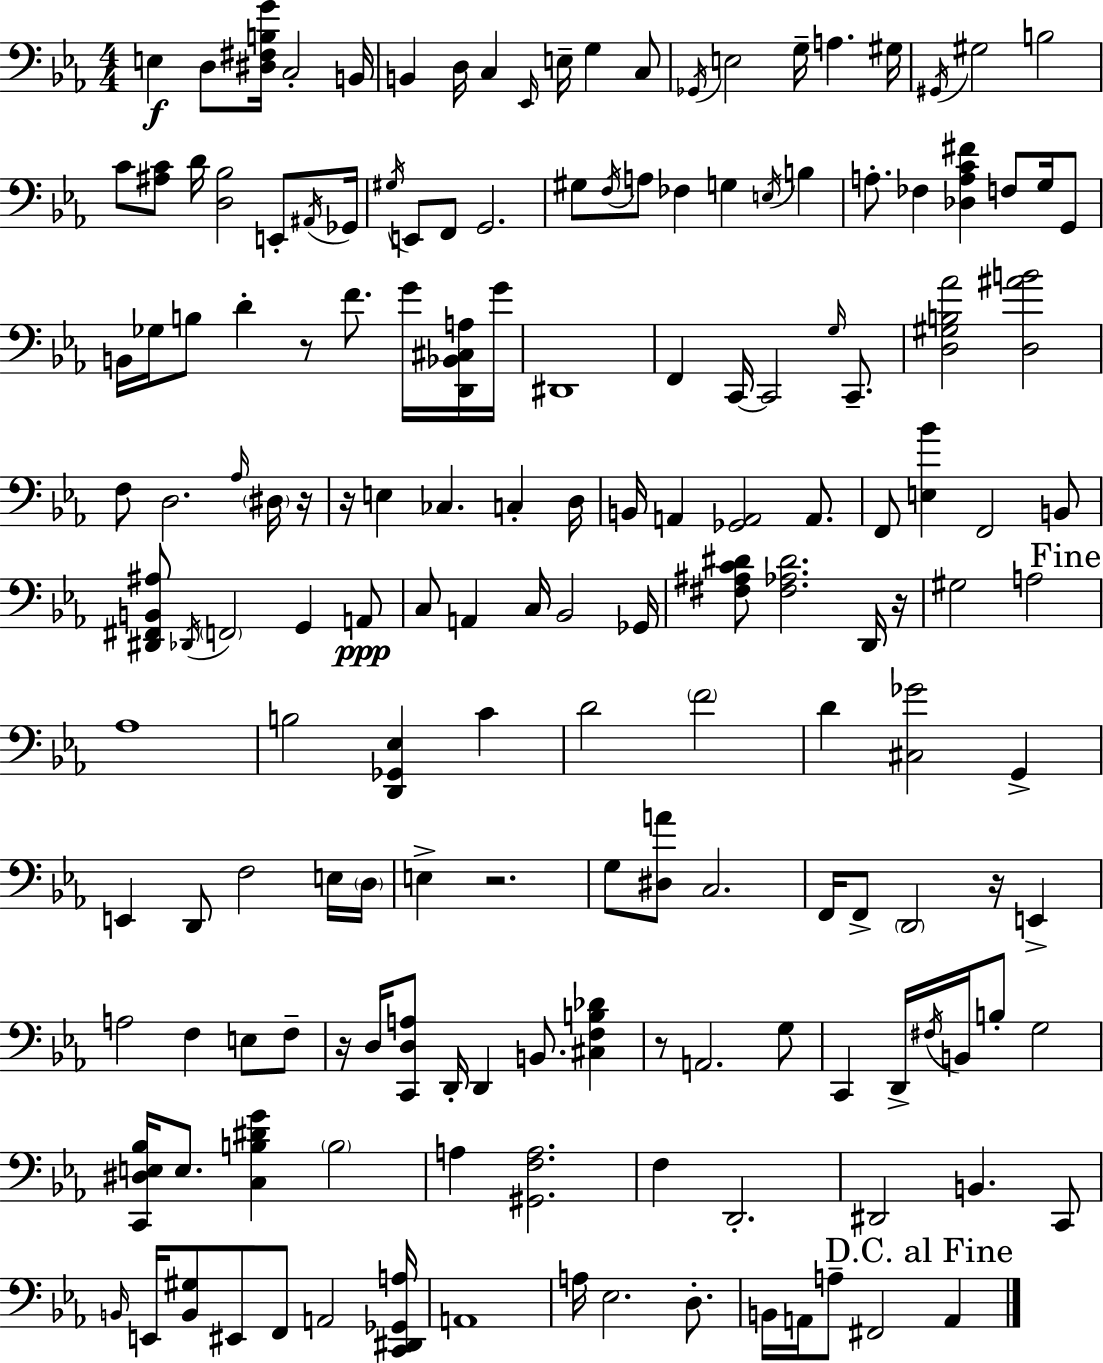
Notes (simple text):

E3/q D3/e [D#3,F#3,B3,G4]/s C3/h B2/s B2/q D3/s C3/q {Eb2/s} E3/s G3/q C3/e {Gb2/s} E3/h G3/s A3/q. G#3/s {G#2/s} G#3/h B3/h C4/e [A#3,C4]/e D4/s [D3,Bb3]/h E2/e {A#2/s} Gb2/s {G#3/s} E2/e F2/e G2/h. G#3/e {F3/s} A3/e Fb3/q G3/q {E3/s} B3/q A3/e. Fb3/q [Db3,A3,C4,F#4]/q F3/e G3/s G2/e B2/s Gb3/s B3/e D4/q R/e F4/e. G4/s [D2,Bb2,C#3,A3]/s G4/s D#2/w F2/q C2/s C2/h {G3/s} C2/e. [D3,G#3,B3,Ab4]/h [D3,A#4,B4]/h F3/e D3/h. {Ab3/s} D#3/s R/s R/s E3/q Cb3/q. C3/q D3/s B2/s A2/q [Gb2,A2]/h A2/e. F2/e [E3,Bb4]/q F2/h B2/e [D#2,F#2,B2,A#3]/e {Db2/s} F2/h G2/q A2/e C3/e A2/q C3/s Bb2/h Gb2/s [F#3,A#3,C4,D#4]/e [F#3,Ab3,D#4]/h. D2/s R/s G#3/h A3/h Ab3/w B3/h [D2,Gb2,Eb3]/q C4/q D4/h F4/h D4/q [C#3,Gb4]/h G2/q E2/q D2/e F3/h E3/s D3/s E3/q R/h. G3/e [D#3,A4]/e C3/h. F2/s F2/e D2/h R/s E2/q A3/h F3/q E3/e F3/e R/s D3/s [C2,D3,A3]/e D2/s D2/q B2/e. [C#3,F3,B3,Db4]/q R/e A2/h. G3/e C2/q D2/s {F#3/s} B2/s B3/e G3/h [C2,D#3,E3,Bb3]/s E3/e. [C3,B3,D#4,G4]/q B3/h A3/q [G#2,F3,A3]/h. F3/q D2/h. D#2/h B2/q. C2/e {B2/s} E2/s [B2,G#3]/e E#2/e F2/e A2/h [C2,D#2,Gb2,A3]/s A2/w A3/s Eb3/h. D3/e. B2/s A2/s A3/e F#2/h A2/q